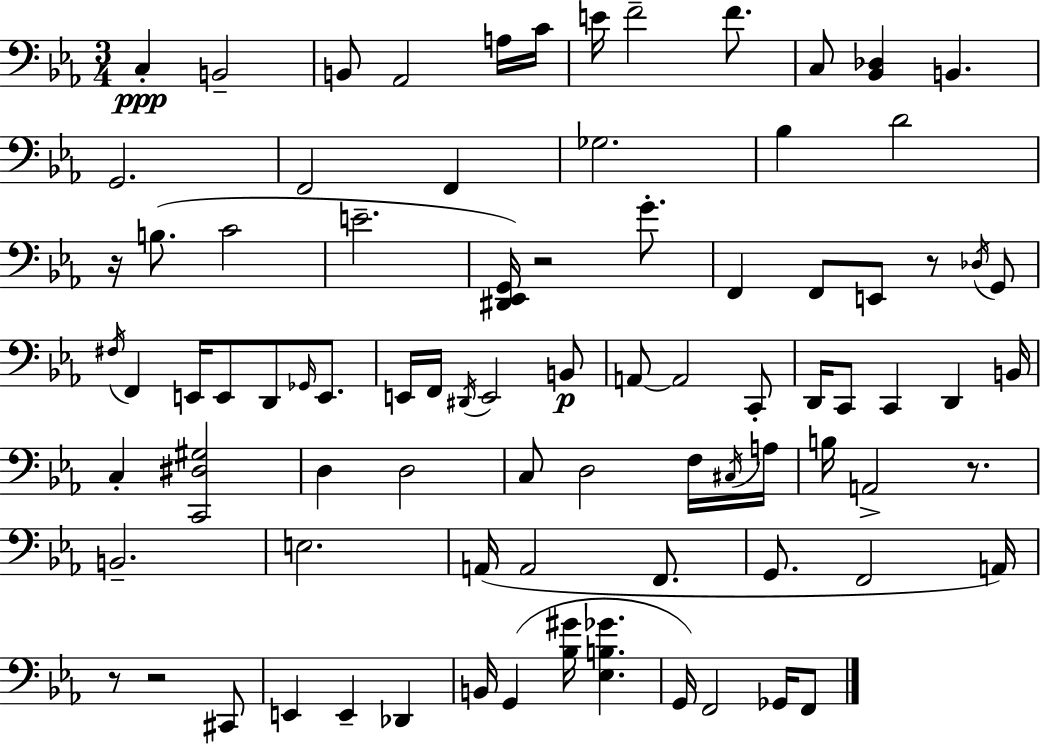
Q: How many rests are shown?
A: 6